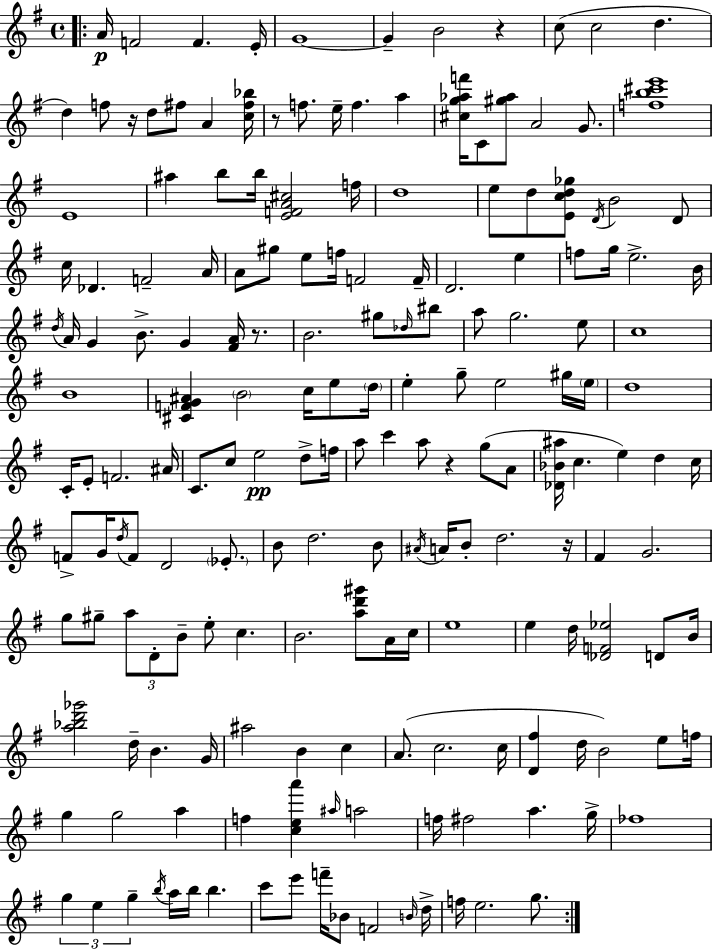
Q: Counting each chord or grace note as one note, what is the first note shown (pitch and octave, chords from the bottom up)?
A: A4